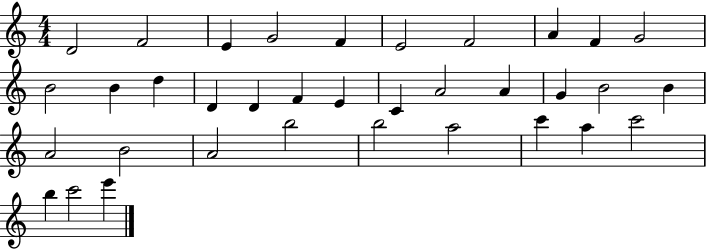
X:1
T:
M:4/4
L:1/8
K:C
D4 F4 | E2 G4 F2 | E4 F4 | A2 F2 G4 |
B4 B2 d2 | D2 D2 F2 E2 | C2 A4 A2 | G2 B4 B2 |
A4 B4 | A4 b4 | b4 a4 | c'2 a2 c'4 |
b2 c'4 e'2 |]